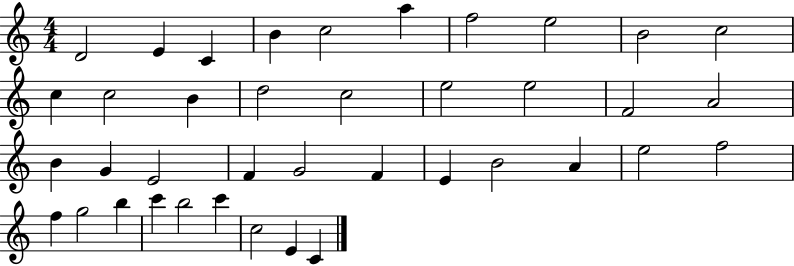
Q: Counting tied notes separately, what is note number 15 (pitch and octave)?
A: C5